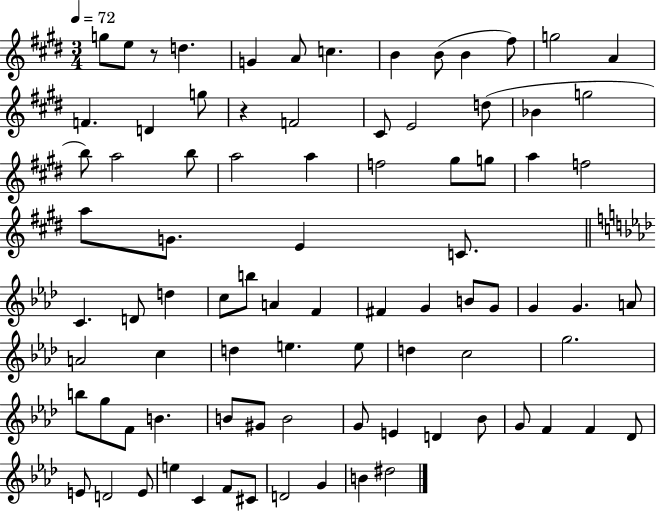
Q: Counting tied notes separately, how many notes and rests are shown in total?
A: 85